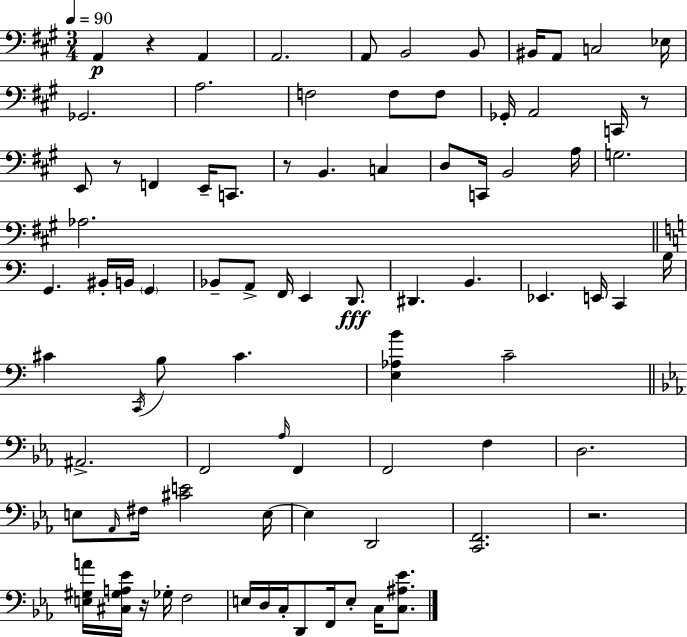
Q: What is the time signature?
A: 3/4